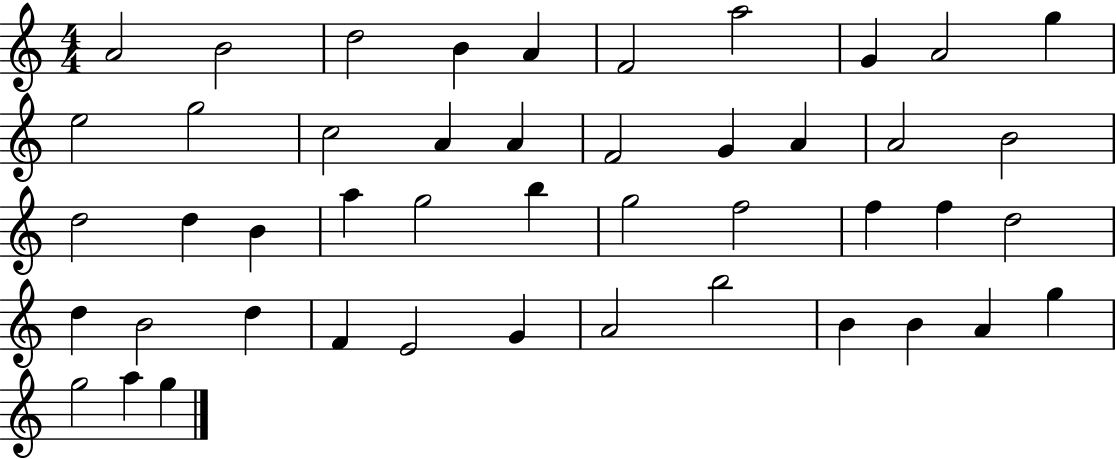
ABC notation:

X:1
T:
M:4/4
L:1/8
K:C
A4 B4 | d4 B2 A2 | F4 a4 | G2 A4 g2 |
e4 g4 | c4 A2 A2 | F4 G2 A2 | A4 B4 |
d4 d2 B2 | a2 g4 b2 | g4 f4 | f2 f2 d4 |
d2 B4 d2 | F2 E4 G2 | A4 b4 | B2 B2 A2 g2 |
g4 a2 g2 |]